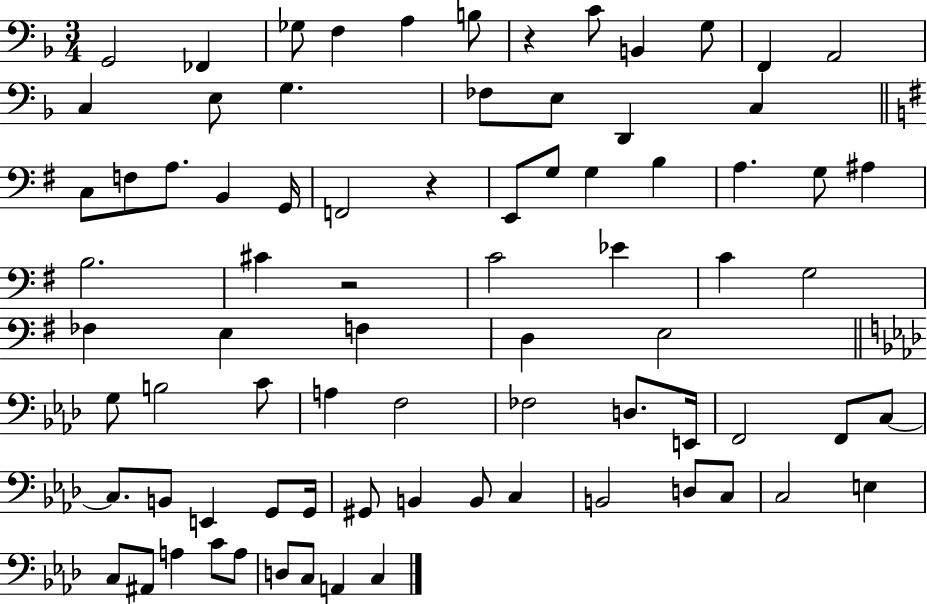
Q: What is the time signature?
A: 3/4